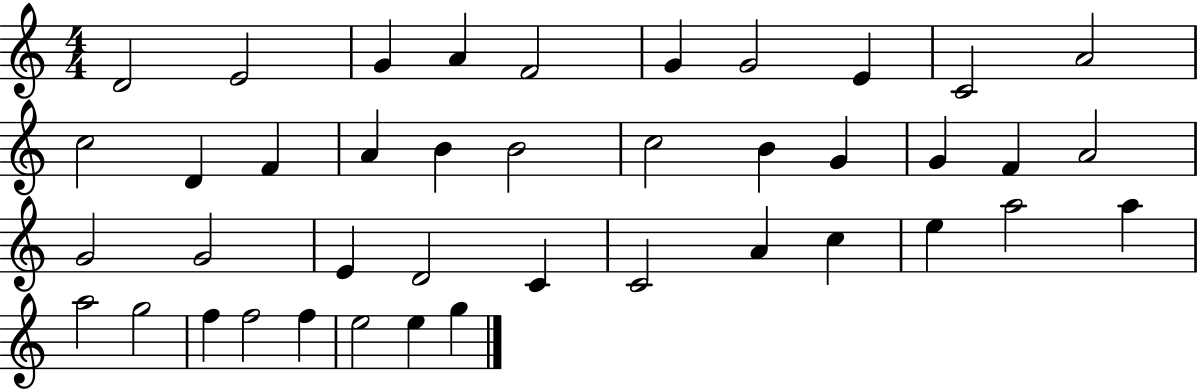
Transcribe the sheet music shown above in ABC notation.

X:1
T:
M:4/4
L:1/8
K:C
D4 E4 | G2 A2 F4 | G2 G4 E2 | C4 A4 |
c4 D2 F2 | A2 B2 B4 | c4 B2 G2 | G2 F2 A4 |
G4 G4 | E2 D4 C2 | C4 A2 c2 | e2 a4 a2 |
a4 g4 | f2 f4 f2 | e4 e2 g2 |]